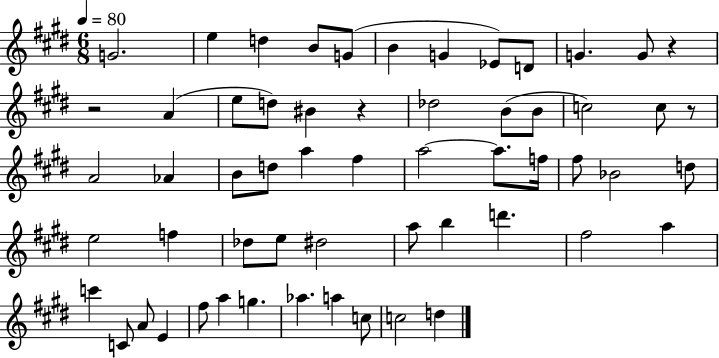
G4/h. E5/q D5/q B4/e G4/e B4/q G4/q Eb4/e D4/e G4/q. G4/e R/q R/h A4/q E5/e D5/e B#4/q R/q Db5/h B4/e B4/e C5/h C5/e R/e A4/h Ab4/q B4/e D5/e A5/q F#5/q A5/h A5/e. F5/s F#5/e Bb4/h D5/e E5/h F5/q Db5/e E5/e D#5/h A5/e B5/q D6/q. F#5/h A5/q C6/q C4/e A4/e E4/q F#5/e A5/q G5/q. Ab5/q. A5/q C5/e C5/h D5/q